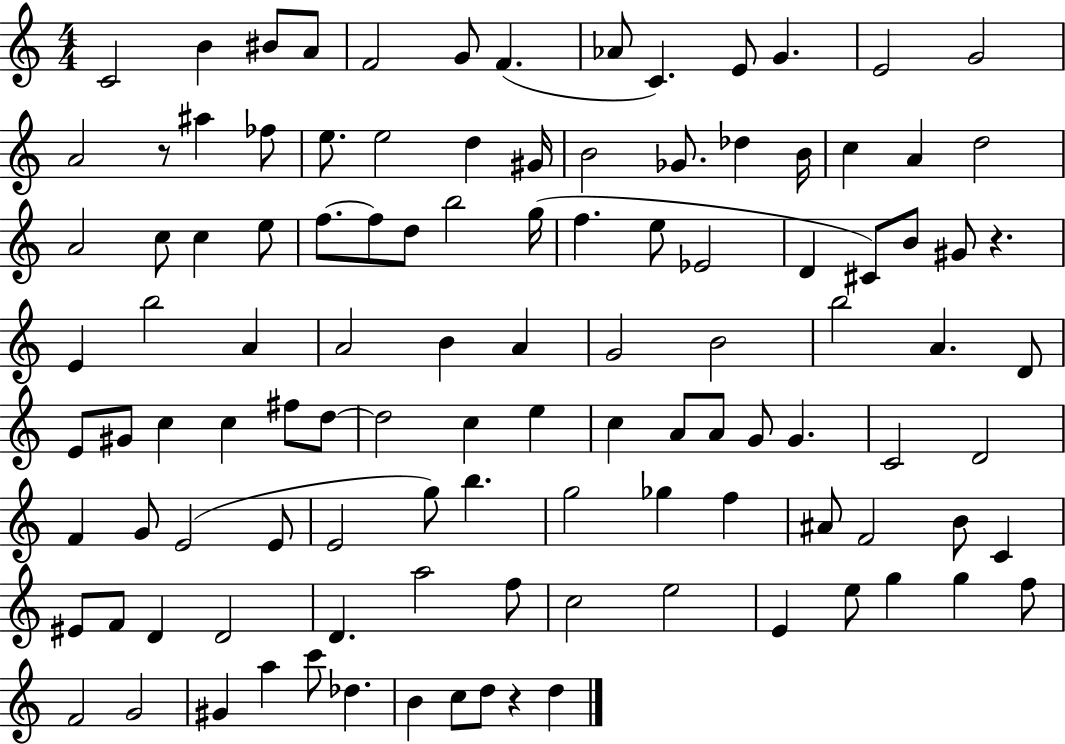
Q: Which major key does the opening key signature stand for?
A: C major